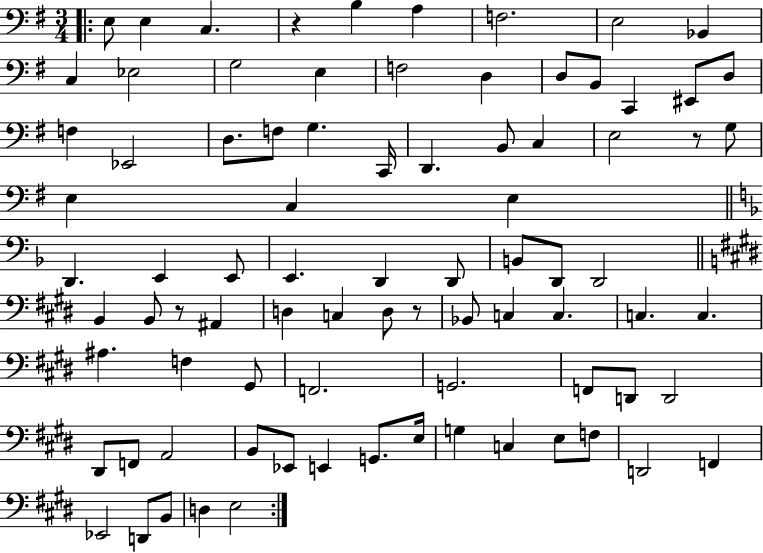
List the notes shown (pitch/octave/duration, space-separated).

E3/e E3/q C3/q. R/q B3/q A3/q F3/h. E3/h Bb2/q C3/q Eb3/h G3/h E3/q F3/h D3/q D3/e B2/e C2/q E#2/e D3/e F3/q Eb2/h D3/e. F3/e G3/q. C2/s D2/q. B2/e C3/q E3/h R/e G3/e E3/q C3/q E3/q D2/q. E2/q E2/e E2/q. D2/q D2/e B2/e D2/e D2/h B2/q B2/e R/e A#2/q D3/q C3/q D3/e R/e Bb2/e C3/q C3/q. C3/q. C3/q. A#3/q. F3/q G#2/e F2/h. G2/h. F2/e D2/e D2/h D#2/e F2/e A2/h B2/e Eb2/e E2/q G2/e. E3/s G3/q C3/q E3/e F3/e D2/h F2/q Eb2/h D2/e B2/e D3/q E3/h